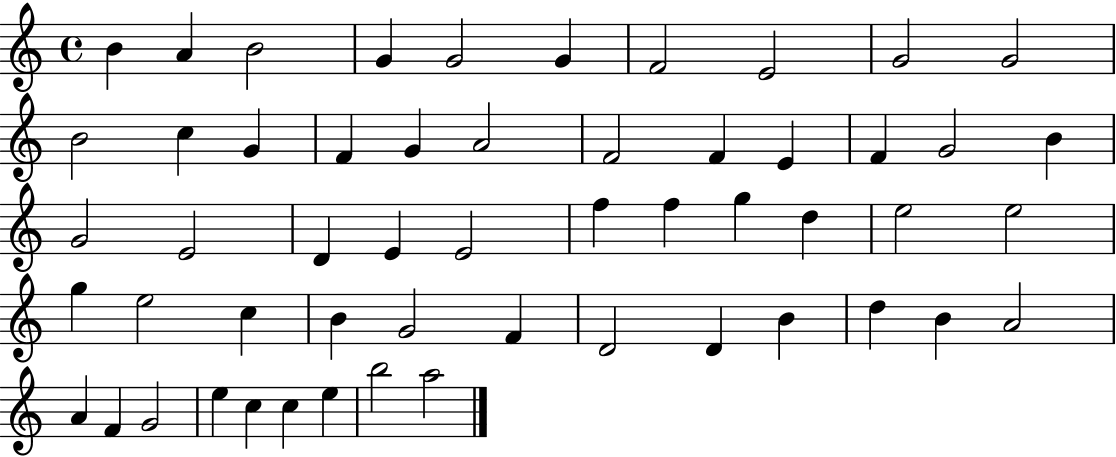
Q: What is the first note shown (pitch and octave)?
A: B4